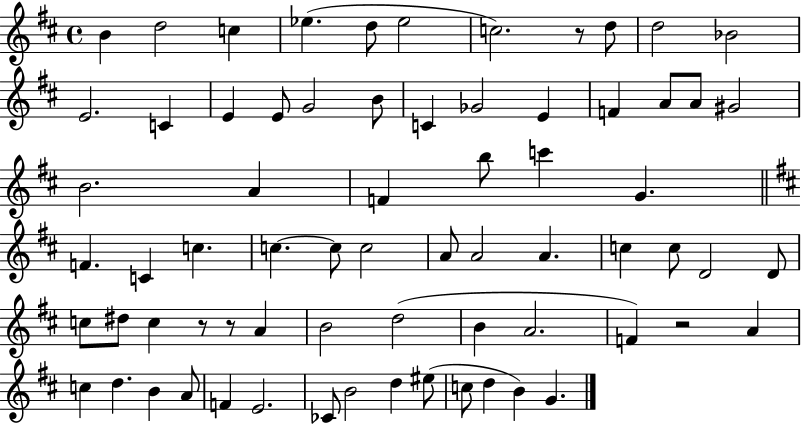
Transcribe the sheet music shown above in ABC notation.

X:1
T:
M:C
L:1/8
K:D
B2 d4 =c2 | (_e3 d _e4 | =c6) z d | d4 _B4 |
E6 =C2 | E2 E G4 B | =C2 _G4 E2 | =F2 A A ^G4 |
B6 A2 | =F2 b =c'2 G3 ||
K:Bm
=F3 =C2 =c3 | =c3- =c =c4 | A A4 A3 | =c2 =c D4 D |
=c ^d =c2 z z A2 | B4 (d4 | B2 A6 | =F2) z4 A2 |
=c2 d3 B2 A | =F2 E6 | _C B4 d2 (^e | =c d2 B2) G3 |]